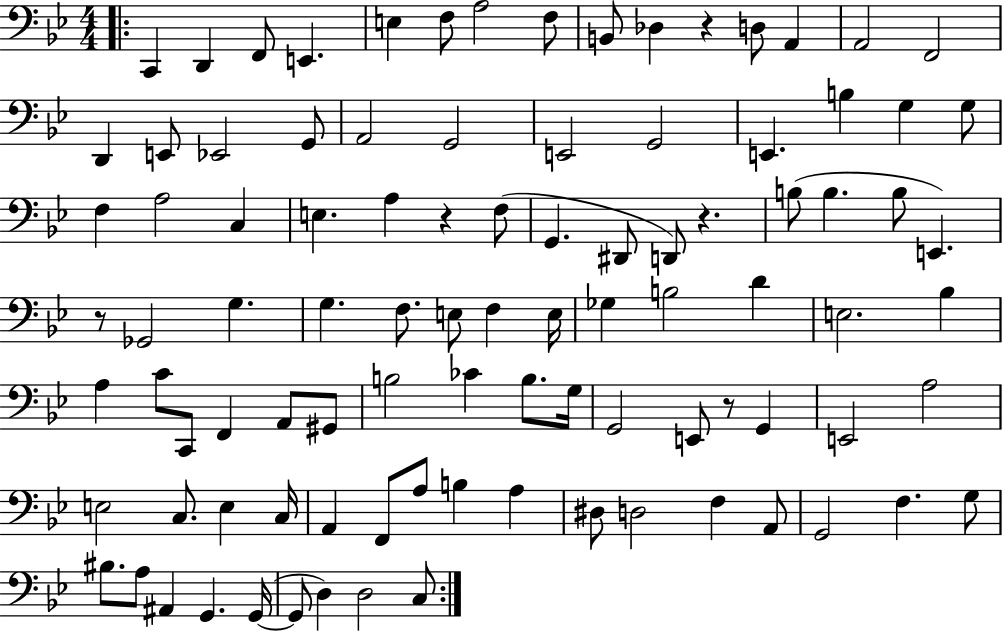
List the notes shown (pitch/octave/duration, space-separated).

C2/q D2/q F2/e E2/q. E3/q F3/e A3/h F3/e B2/e Db3/q R/q D3/e A2/q A2/h F2/h D2/q E2/e Eb2/h G2/e A2/h G2/h E2/h G2/h E2/q. B3/q G3/q G3/e F3/q A3/h C3/q E3/q. A3/q R/q F3/e G2/q. D#2/e D2/e R/q. B3/e B3/q. B3/e E2/q. R/e Gb2/h G3/q. G3/q. F3/e. E3/e F3/q E3/s Gb3/q B3/h D4/q E3/h. Bb3/q A3/q C4/e C2/e F2/q A2/e G#2/e B3/h Cb4/q B3/e. G3/s G2/h E2/e R/e G2/q E2/h A3/h E3/h C3/e. E3/q C3/s A2/q F2/e A3/e B3/q A3/q D#3/e D3/h F3/q A2/e G2/h F3/q. G3/e B#3/e. A3/e A#2/q G2/q. G2/s G2/e D3/q D3/h C3/e